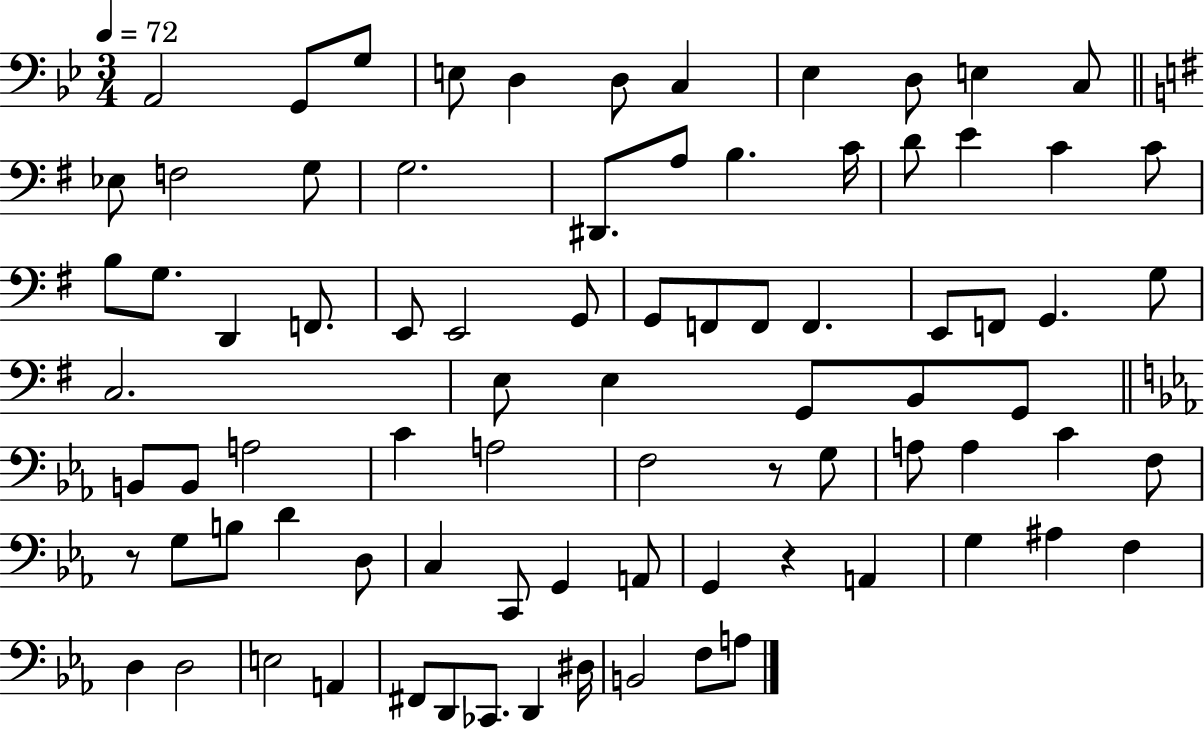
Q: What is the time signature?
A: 3/4